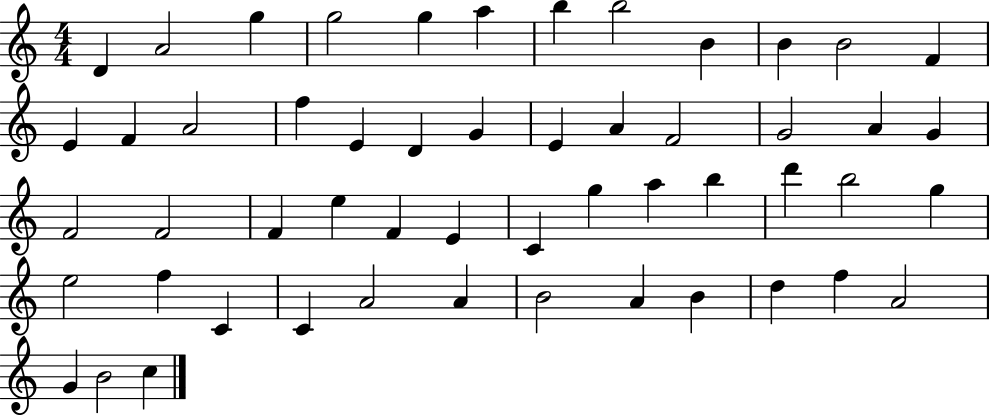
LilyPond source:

{
  \clef treble
  \numericTimeSignature
  \time 4/4
  \key c \major
  d'4 a'2 g''4 | g''2 g''4 a''4 | b''4 b''2 b'4 | b'4 b'2 f'4 | \break e'4 f'4 a'2 | f''4 e'4 d'4 g'4 | e'4 a'4 f'2 | g'2 a'4 g'4 | \break f'2 f'2 | f'4 e''4 f'4 e'4 | c'4 g''4 a''4 b''4 | d'''4 b''2 g''4 | \break e''2 f''4 c'4 | c'4 a'2 a'4 | b'2 a'4 b'4 | d''4 f''4 a'2 | \break g'4 b'2 c''4 | \bar "|."
}